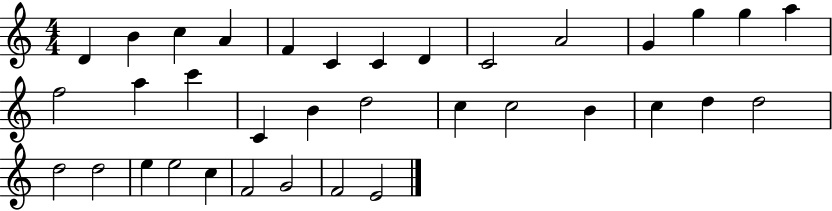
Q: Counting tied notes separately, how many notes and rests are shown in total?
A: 35